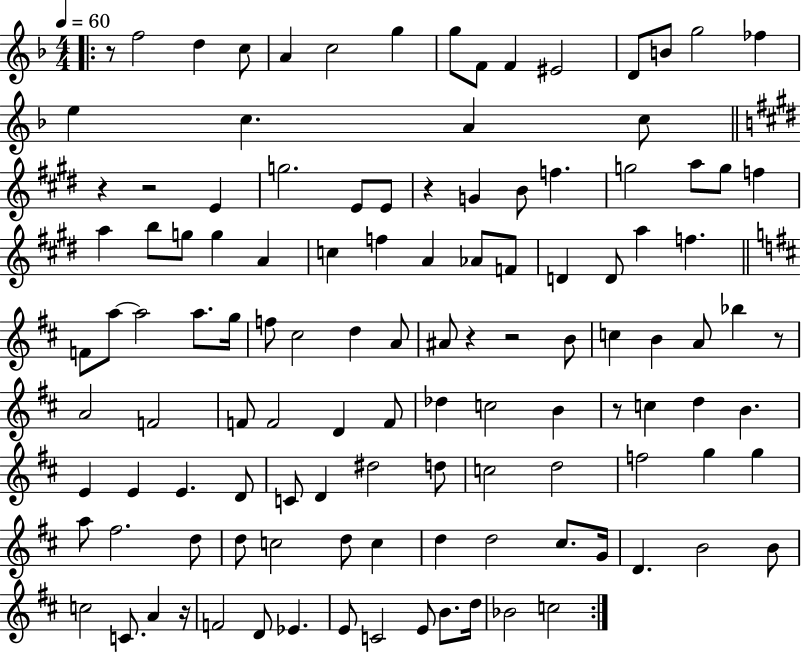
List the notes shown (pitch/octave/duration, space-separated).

R/e F5/h D5/q C5/e A4/q C5/h G5/q G5/e F4/e F4/q E#4/h D4/e B4/e G5/h Fb5/q E5/q C5/q. A4/q C5/e R/q R/h E4/q G5/h. E4/e E4/e R/q G4/q B4/e F5/q. G5/h A5/e G5/e F5/q A5/q B5/e G5/e G5/q A4/q C5/q F5/q A4/q Ab4/e F4/e D4/q D4/e A5/q F5/q. F4/e A5/e A5/h A5/e. G5/s F5/e C#5/h D5/q A4/e A#4/e R/q R/h B4/e C5/q B4/q A4/e Bb5/q R/e A4/h F4/h F4/e F4/h D4/q F4/e Db5/q C5/h B4/q R/e C5/q D5/q B4/q. E4/q E4/q E4/q. D4/e C4/e D4/q D#5/h D5/e C5/h D5/h F5/h G5/q G5/q A5/e F#5/h. D5/e D5/e C5/h D5/e C5/q D5/q D5/h C#5/e. G4/s D4/q. B4/h B4/e C5/h C4/e. A4/q R/s F4/h D4/e Eb4/q. E4/e C4/h E4/e B4/e. D5/s Bb4/h C5/h